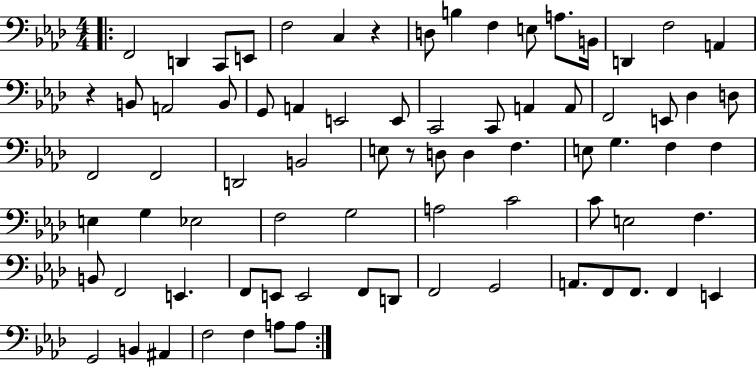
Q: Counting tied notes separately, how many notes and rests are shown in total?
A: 77